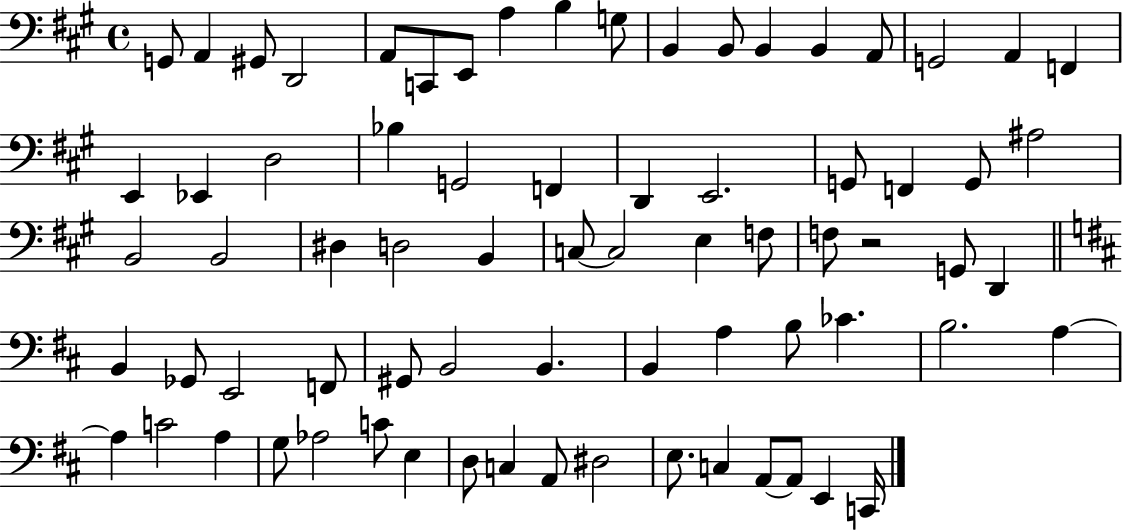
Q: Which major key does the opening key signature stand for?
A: A major